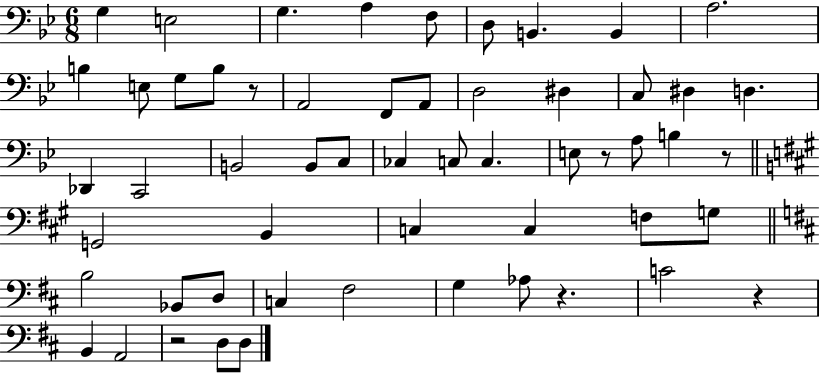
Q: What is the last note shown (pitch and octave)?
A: D3